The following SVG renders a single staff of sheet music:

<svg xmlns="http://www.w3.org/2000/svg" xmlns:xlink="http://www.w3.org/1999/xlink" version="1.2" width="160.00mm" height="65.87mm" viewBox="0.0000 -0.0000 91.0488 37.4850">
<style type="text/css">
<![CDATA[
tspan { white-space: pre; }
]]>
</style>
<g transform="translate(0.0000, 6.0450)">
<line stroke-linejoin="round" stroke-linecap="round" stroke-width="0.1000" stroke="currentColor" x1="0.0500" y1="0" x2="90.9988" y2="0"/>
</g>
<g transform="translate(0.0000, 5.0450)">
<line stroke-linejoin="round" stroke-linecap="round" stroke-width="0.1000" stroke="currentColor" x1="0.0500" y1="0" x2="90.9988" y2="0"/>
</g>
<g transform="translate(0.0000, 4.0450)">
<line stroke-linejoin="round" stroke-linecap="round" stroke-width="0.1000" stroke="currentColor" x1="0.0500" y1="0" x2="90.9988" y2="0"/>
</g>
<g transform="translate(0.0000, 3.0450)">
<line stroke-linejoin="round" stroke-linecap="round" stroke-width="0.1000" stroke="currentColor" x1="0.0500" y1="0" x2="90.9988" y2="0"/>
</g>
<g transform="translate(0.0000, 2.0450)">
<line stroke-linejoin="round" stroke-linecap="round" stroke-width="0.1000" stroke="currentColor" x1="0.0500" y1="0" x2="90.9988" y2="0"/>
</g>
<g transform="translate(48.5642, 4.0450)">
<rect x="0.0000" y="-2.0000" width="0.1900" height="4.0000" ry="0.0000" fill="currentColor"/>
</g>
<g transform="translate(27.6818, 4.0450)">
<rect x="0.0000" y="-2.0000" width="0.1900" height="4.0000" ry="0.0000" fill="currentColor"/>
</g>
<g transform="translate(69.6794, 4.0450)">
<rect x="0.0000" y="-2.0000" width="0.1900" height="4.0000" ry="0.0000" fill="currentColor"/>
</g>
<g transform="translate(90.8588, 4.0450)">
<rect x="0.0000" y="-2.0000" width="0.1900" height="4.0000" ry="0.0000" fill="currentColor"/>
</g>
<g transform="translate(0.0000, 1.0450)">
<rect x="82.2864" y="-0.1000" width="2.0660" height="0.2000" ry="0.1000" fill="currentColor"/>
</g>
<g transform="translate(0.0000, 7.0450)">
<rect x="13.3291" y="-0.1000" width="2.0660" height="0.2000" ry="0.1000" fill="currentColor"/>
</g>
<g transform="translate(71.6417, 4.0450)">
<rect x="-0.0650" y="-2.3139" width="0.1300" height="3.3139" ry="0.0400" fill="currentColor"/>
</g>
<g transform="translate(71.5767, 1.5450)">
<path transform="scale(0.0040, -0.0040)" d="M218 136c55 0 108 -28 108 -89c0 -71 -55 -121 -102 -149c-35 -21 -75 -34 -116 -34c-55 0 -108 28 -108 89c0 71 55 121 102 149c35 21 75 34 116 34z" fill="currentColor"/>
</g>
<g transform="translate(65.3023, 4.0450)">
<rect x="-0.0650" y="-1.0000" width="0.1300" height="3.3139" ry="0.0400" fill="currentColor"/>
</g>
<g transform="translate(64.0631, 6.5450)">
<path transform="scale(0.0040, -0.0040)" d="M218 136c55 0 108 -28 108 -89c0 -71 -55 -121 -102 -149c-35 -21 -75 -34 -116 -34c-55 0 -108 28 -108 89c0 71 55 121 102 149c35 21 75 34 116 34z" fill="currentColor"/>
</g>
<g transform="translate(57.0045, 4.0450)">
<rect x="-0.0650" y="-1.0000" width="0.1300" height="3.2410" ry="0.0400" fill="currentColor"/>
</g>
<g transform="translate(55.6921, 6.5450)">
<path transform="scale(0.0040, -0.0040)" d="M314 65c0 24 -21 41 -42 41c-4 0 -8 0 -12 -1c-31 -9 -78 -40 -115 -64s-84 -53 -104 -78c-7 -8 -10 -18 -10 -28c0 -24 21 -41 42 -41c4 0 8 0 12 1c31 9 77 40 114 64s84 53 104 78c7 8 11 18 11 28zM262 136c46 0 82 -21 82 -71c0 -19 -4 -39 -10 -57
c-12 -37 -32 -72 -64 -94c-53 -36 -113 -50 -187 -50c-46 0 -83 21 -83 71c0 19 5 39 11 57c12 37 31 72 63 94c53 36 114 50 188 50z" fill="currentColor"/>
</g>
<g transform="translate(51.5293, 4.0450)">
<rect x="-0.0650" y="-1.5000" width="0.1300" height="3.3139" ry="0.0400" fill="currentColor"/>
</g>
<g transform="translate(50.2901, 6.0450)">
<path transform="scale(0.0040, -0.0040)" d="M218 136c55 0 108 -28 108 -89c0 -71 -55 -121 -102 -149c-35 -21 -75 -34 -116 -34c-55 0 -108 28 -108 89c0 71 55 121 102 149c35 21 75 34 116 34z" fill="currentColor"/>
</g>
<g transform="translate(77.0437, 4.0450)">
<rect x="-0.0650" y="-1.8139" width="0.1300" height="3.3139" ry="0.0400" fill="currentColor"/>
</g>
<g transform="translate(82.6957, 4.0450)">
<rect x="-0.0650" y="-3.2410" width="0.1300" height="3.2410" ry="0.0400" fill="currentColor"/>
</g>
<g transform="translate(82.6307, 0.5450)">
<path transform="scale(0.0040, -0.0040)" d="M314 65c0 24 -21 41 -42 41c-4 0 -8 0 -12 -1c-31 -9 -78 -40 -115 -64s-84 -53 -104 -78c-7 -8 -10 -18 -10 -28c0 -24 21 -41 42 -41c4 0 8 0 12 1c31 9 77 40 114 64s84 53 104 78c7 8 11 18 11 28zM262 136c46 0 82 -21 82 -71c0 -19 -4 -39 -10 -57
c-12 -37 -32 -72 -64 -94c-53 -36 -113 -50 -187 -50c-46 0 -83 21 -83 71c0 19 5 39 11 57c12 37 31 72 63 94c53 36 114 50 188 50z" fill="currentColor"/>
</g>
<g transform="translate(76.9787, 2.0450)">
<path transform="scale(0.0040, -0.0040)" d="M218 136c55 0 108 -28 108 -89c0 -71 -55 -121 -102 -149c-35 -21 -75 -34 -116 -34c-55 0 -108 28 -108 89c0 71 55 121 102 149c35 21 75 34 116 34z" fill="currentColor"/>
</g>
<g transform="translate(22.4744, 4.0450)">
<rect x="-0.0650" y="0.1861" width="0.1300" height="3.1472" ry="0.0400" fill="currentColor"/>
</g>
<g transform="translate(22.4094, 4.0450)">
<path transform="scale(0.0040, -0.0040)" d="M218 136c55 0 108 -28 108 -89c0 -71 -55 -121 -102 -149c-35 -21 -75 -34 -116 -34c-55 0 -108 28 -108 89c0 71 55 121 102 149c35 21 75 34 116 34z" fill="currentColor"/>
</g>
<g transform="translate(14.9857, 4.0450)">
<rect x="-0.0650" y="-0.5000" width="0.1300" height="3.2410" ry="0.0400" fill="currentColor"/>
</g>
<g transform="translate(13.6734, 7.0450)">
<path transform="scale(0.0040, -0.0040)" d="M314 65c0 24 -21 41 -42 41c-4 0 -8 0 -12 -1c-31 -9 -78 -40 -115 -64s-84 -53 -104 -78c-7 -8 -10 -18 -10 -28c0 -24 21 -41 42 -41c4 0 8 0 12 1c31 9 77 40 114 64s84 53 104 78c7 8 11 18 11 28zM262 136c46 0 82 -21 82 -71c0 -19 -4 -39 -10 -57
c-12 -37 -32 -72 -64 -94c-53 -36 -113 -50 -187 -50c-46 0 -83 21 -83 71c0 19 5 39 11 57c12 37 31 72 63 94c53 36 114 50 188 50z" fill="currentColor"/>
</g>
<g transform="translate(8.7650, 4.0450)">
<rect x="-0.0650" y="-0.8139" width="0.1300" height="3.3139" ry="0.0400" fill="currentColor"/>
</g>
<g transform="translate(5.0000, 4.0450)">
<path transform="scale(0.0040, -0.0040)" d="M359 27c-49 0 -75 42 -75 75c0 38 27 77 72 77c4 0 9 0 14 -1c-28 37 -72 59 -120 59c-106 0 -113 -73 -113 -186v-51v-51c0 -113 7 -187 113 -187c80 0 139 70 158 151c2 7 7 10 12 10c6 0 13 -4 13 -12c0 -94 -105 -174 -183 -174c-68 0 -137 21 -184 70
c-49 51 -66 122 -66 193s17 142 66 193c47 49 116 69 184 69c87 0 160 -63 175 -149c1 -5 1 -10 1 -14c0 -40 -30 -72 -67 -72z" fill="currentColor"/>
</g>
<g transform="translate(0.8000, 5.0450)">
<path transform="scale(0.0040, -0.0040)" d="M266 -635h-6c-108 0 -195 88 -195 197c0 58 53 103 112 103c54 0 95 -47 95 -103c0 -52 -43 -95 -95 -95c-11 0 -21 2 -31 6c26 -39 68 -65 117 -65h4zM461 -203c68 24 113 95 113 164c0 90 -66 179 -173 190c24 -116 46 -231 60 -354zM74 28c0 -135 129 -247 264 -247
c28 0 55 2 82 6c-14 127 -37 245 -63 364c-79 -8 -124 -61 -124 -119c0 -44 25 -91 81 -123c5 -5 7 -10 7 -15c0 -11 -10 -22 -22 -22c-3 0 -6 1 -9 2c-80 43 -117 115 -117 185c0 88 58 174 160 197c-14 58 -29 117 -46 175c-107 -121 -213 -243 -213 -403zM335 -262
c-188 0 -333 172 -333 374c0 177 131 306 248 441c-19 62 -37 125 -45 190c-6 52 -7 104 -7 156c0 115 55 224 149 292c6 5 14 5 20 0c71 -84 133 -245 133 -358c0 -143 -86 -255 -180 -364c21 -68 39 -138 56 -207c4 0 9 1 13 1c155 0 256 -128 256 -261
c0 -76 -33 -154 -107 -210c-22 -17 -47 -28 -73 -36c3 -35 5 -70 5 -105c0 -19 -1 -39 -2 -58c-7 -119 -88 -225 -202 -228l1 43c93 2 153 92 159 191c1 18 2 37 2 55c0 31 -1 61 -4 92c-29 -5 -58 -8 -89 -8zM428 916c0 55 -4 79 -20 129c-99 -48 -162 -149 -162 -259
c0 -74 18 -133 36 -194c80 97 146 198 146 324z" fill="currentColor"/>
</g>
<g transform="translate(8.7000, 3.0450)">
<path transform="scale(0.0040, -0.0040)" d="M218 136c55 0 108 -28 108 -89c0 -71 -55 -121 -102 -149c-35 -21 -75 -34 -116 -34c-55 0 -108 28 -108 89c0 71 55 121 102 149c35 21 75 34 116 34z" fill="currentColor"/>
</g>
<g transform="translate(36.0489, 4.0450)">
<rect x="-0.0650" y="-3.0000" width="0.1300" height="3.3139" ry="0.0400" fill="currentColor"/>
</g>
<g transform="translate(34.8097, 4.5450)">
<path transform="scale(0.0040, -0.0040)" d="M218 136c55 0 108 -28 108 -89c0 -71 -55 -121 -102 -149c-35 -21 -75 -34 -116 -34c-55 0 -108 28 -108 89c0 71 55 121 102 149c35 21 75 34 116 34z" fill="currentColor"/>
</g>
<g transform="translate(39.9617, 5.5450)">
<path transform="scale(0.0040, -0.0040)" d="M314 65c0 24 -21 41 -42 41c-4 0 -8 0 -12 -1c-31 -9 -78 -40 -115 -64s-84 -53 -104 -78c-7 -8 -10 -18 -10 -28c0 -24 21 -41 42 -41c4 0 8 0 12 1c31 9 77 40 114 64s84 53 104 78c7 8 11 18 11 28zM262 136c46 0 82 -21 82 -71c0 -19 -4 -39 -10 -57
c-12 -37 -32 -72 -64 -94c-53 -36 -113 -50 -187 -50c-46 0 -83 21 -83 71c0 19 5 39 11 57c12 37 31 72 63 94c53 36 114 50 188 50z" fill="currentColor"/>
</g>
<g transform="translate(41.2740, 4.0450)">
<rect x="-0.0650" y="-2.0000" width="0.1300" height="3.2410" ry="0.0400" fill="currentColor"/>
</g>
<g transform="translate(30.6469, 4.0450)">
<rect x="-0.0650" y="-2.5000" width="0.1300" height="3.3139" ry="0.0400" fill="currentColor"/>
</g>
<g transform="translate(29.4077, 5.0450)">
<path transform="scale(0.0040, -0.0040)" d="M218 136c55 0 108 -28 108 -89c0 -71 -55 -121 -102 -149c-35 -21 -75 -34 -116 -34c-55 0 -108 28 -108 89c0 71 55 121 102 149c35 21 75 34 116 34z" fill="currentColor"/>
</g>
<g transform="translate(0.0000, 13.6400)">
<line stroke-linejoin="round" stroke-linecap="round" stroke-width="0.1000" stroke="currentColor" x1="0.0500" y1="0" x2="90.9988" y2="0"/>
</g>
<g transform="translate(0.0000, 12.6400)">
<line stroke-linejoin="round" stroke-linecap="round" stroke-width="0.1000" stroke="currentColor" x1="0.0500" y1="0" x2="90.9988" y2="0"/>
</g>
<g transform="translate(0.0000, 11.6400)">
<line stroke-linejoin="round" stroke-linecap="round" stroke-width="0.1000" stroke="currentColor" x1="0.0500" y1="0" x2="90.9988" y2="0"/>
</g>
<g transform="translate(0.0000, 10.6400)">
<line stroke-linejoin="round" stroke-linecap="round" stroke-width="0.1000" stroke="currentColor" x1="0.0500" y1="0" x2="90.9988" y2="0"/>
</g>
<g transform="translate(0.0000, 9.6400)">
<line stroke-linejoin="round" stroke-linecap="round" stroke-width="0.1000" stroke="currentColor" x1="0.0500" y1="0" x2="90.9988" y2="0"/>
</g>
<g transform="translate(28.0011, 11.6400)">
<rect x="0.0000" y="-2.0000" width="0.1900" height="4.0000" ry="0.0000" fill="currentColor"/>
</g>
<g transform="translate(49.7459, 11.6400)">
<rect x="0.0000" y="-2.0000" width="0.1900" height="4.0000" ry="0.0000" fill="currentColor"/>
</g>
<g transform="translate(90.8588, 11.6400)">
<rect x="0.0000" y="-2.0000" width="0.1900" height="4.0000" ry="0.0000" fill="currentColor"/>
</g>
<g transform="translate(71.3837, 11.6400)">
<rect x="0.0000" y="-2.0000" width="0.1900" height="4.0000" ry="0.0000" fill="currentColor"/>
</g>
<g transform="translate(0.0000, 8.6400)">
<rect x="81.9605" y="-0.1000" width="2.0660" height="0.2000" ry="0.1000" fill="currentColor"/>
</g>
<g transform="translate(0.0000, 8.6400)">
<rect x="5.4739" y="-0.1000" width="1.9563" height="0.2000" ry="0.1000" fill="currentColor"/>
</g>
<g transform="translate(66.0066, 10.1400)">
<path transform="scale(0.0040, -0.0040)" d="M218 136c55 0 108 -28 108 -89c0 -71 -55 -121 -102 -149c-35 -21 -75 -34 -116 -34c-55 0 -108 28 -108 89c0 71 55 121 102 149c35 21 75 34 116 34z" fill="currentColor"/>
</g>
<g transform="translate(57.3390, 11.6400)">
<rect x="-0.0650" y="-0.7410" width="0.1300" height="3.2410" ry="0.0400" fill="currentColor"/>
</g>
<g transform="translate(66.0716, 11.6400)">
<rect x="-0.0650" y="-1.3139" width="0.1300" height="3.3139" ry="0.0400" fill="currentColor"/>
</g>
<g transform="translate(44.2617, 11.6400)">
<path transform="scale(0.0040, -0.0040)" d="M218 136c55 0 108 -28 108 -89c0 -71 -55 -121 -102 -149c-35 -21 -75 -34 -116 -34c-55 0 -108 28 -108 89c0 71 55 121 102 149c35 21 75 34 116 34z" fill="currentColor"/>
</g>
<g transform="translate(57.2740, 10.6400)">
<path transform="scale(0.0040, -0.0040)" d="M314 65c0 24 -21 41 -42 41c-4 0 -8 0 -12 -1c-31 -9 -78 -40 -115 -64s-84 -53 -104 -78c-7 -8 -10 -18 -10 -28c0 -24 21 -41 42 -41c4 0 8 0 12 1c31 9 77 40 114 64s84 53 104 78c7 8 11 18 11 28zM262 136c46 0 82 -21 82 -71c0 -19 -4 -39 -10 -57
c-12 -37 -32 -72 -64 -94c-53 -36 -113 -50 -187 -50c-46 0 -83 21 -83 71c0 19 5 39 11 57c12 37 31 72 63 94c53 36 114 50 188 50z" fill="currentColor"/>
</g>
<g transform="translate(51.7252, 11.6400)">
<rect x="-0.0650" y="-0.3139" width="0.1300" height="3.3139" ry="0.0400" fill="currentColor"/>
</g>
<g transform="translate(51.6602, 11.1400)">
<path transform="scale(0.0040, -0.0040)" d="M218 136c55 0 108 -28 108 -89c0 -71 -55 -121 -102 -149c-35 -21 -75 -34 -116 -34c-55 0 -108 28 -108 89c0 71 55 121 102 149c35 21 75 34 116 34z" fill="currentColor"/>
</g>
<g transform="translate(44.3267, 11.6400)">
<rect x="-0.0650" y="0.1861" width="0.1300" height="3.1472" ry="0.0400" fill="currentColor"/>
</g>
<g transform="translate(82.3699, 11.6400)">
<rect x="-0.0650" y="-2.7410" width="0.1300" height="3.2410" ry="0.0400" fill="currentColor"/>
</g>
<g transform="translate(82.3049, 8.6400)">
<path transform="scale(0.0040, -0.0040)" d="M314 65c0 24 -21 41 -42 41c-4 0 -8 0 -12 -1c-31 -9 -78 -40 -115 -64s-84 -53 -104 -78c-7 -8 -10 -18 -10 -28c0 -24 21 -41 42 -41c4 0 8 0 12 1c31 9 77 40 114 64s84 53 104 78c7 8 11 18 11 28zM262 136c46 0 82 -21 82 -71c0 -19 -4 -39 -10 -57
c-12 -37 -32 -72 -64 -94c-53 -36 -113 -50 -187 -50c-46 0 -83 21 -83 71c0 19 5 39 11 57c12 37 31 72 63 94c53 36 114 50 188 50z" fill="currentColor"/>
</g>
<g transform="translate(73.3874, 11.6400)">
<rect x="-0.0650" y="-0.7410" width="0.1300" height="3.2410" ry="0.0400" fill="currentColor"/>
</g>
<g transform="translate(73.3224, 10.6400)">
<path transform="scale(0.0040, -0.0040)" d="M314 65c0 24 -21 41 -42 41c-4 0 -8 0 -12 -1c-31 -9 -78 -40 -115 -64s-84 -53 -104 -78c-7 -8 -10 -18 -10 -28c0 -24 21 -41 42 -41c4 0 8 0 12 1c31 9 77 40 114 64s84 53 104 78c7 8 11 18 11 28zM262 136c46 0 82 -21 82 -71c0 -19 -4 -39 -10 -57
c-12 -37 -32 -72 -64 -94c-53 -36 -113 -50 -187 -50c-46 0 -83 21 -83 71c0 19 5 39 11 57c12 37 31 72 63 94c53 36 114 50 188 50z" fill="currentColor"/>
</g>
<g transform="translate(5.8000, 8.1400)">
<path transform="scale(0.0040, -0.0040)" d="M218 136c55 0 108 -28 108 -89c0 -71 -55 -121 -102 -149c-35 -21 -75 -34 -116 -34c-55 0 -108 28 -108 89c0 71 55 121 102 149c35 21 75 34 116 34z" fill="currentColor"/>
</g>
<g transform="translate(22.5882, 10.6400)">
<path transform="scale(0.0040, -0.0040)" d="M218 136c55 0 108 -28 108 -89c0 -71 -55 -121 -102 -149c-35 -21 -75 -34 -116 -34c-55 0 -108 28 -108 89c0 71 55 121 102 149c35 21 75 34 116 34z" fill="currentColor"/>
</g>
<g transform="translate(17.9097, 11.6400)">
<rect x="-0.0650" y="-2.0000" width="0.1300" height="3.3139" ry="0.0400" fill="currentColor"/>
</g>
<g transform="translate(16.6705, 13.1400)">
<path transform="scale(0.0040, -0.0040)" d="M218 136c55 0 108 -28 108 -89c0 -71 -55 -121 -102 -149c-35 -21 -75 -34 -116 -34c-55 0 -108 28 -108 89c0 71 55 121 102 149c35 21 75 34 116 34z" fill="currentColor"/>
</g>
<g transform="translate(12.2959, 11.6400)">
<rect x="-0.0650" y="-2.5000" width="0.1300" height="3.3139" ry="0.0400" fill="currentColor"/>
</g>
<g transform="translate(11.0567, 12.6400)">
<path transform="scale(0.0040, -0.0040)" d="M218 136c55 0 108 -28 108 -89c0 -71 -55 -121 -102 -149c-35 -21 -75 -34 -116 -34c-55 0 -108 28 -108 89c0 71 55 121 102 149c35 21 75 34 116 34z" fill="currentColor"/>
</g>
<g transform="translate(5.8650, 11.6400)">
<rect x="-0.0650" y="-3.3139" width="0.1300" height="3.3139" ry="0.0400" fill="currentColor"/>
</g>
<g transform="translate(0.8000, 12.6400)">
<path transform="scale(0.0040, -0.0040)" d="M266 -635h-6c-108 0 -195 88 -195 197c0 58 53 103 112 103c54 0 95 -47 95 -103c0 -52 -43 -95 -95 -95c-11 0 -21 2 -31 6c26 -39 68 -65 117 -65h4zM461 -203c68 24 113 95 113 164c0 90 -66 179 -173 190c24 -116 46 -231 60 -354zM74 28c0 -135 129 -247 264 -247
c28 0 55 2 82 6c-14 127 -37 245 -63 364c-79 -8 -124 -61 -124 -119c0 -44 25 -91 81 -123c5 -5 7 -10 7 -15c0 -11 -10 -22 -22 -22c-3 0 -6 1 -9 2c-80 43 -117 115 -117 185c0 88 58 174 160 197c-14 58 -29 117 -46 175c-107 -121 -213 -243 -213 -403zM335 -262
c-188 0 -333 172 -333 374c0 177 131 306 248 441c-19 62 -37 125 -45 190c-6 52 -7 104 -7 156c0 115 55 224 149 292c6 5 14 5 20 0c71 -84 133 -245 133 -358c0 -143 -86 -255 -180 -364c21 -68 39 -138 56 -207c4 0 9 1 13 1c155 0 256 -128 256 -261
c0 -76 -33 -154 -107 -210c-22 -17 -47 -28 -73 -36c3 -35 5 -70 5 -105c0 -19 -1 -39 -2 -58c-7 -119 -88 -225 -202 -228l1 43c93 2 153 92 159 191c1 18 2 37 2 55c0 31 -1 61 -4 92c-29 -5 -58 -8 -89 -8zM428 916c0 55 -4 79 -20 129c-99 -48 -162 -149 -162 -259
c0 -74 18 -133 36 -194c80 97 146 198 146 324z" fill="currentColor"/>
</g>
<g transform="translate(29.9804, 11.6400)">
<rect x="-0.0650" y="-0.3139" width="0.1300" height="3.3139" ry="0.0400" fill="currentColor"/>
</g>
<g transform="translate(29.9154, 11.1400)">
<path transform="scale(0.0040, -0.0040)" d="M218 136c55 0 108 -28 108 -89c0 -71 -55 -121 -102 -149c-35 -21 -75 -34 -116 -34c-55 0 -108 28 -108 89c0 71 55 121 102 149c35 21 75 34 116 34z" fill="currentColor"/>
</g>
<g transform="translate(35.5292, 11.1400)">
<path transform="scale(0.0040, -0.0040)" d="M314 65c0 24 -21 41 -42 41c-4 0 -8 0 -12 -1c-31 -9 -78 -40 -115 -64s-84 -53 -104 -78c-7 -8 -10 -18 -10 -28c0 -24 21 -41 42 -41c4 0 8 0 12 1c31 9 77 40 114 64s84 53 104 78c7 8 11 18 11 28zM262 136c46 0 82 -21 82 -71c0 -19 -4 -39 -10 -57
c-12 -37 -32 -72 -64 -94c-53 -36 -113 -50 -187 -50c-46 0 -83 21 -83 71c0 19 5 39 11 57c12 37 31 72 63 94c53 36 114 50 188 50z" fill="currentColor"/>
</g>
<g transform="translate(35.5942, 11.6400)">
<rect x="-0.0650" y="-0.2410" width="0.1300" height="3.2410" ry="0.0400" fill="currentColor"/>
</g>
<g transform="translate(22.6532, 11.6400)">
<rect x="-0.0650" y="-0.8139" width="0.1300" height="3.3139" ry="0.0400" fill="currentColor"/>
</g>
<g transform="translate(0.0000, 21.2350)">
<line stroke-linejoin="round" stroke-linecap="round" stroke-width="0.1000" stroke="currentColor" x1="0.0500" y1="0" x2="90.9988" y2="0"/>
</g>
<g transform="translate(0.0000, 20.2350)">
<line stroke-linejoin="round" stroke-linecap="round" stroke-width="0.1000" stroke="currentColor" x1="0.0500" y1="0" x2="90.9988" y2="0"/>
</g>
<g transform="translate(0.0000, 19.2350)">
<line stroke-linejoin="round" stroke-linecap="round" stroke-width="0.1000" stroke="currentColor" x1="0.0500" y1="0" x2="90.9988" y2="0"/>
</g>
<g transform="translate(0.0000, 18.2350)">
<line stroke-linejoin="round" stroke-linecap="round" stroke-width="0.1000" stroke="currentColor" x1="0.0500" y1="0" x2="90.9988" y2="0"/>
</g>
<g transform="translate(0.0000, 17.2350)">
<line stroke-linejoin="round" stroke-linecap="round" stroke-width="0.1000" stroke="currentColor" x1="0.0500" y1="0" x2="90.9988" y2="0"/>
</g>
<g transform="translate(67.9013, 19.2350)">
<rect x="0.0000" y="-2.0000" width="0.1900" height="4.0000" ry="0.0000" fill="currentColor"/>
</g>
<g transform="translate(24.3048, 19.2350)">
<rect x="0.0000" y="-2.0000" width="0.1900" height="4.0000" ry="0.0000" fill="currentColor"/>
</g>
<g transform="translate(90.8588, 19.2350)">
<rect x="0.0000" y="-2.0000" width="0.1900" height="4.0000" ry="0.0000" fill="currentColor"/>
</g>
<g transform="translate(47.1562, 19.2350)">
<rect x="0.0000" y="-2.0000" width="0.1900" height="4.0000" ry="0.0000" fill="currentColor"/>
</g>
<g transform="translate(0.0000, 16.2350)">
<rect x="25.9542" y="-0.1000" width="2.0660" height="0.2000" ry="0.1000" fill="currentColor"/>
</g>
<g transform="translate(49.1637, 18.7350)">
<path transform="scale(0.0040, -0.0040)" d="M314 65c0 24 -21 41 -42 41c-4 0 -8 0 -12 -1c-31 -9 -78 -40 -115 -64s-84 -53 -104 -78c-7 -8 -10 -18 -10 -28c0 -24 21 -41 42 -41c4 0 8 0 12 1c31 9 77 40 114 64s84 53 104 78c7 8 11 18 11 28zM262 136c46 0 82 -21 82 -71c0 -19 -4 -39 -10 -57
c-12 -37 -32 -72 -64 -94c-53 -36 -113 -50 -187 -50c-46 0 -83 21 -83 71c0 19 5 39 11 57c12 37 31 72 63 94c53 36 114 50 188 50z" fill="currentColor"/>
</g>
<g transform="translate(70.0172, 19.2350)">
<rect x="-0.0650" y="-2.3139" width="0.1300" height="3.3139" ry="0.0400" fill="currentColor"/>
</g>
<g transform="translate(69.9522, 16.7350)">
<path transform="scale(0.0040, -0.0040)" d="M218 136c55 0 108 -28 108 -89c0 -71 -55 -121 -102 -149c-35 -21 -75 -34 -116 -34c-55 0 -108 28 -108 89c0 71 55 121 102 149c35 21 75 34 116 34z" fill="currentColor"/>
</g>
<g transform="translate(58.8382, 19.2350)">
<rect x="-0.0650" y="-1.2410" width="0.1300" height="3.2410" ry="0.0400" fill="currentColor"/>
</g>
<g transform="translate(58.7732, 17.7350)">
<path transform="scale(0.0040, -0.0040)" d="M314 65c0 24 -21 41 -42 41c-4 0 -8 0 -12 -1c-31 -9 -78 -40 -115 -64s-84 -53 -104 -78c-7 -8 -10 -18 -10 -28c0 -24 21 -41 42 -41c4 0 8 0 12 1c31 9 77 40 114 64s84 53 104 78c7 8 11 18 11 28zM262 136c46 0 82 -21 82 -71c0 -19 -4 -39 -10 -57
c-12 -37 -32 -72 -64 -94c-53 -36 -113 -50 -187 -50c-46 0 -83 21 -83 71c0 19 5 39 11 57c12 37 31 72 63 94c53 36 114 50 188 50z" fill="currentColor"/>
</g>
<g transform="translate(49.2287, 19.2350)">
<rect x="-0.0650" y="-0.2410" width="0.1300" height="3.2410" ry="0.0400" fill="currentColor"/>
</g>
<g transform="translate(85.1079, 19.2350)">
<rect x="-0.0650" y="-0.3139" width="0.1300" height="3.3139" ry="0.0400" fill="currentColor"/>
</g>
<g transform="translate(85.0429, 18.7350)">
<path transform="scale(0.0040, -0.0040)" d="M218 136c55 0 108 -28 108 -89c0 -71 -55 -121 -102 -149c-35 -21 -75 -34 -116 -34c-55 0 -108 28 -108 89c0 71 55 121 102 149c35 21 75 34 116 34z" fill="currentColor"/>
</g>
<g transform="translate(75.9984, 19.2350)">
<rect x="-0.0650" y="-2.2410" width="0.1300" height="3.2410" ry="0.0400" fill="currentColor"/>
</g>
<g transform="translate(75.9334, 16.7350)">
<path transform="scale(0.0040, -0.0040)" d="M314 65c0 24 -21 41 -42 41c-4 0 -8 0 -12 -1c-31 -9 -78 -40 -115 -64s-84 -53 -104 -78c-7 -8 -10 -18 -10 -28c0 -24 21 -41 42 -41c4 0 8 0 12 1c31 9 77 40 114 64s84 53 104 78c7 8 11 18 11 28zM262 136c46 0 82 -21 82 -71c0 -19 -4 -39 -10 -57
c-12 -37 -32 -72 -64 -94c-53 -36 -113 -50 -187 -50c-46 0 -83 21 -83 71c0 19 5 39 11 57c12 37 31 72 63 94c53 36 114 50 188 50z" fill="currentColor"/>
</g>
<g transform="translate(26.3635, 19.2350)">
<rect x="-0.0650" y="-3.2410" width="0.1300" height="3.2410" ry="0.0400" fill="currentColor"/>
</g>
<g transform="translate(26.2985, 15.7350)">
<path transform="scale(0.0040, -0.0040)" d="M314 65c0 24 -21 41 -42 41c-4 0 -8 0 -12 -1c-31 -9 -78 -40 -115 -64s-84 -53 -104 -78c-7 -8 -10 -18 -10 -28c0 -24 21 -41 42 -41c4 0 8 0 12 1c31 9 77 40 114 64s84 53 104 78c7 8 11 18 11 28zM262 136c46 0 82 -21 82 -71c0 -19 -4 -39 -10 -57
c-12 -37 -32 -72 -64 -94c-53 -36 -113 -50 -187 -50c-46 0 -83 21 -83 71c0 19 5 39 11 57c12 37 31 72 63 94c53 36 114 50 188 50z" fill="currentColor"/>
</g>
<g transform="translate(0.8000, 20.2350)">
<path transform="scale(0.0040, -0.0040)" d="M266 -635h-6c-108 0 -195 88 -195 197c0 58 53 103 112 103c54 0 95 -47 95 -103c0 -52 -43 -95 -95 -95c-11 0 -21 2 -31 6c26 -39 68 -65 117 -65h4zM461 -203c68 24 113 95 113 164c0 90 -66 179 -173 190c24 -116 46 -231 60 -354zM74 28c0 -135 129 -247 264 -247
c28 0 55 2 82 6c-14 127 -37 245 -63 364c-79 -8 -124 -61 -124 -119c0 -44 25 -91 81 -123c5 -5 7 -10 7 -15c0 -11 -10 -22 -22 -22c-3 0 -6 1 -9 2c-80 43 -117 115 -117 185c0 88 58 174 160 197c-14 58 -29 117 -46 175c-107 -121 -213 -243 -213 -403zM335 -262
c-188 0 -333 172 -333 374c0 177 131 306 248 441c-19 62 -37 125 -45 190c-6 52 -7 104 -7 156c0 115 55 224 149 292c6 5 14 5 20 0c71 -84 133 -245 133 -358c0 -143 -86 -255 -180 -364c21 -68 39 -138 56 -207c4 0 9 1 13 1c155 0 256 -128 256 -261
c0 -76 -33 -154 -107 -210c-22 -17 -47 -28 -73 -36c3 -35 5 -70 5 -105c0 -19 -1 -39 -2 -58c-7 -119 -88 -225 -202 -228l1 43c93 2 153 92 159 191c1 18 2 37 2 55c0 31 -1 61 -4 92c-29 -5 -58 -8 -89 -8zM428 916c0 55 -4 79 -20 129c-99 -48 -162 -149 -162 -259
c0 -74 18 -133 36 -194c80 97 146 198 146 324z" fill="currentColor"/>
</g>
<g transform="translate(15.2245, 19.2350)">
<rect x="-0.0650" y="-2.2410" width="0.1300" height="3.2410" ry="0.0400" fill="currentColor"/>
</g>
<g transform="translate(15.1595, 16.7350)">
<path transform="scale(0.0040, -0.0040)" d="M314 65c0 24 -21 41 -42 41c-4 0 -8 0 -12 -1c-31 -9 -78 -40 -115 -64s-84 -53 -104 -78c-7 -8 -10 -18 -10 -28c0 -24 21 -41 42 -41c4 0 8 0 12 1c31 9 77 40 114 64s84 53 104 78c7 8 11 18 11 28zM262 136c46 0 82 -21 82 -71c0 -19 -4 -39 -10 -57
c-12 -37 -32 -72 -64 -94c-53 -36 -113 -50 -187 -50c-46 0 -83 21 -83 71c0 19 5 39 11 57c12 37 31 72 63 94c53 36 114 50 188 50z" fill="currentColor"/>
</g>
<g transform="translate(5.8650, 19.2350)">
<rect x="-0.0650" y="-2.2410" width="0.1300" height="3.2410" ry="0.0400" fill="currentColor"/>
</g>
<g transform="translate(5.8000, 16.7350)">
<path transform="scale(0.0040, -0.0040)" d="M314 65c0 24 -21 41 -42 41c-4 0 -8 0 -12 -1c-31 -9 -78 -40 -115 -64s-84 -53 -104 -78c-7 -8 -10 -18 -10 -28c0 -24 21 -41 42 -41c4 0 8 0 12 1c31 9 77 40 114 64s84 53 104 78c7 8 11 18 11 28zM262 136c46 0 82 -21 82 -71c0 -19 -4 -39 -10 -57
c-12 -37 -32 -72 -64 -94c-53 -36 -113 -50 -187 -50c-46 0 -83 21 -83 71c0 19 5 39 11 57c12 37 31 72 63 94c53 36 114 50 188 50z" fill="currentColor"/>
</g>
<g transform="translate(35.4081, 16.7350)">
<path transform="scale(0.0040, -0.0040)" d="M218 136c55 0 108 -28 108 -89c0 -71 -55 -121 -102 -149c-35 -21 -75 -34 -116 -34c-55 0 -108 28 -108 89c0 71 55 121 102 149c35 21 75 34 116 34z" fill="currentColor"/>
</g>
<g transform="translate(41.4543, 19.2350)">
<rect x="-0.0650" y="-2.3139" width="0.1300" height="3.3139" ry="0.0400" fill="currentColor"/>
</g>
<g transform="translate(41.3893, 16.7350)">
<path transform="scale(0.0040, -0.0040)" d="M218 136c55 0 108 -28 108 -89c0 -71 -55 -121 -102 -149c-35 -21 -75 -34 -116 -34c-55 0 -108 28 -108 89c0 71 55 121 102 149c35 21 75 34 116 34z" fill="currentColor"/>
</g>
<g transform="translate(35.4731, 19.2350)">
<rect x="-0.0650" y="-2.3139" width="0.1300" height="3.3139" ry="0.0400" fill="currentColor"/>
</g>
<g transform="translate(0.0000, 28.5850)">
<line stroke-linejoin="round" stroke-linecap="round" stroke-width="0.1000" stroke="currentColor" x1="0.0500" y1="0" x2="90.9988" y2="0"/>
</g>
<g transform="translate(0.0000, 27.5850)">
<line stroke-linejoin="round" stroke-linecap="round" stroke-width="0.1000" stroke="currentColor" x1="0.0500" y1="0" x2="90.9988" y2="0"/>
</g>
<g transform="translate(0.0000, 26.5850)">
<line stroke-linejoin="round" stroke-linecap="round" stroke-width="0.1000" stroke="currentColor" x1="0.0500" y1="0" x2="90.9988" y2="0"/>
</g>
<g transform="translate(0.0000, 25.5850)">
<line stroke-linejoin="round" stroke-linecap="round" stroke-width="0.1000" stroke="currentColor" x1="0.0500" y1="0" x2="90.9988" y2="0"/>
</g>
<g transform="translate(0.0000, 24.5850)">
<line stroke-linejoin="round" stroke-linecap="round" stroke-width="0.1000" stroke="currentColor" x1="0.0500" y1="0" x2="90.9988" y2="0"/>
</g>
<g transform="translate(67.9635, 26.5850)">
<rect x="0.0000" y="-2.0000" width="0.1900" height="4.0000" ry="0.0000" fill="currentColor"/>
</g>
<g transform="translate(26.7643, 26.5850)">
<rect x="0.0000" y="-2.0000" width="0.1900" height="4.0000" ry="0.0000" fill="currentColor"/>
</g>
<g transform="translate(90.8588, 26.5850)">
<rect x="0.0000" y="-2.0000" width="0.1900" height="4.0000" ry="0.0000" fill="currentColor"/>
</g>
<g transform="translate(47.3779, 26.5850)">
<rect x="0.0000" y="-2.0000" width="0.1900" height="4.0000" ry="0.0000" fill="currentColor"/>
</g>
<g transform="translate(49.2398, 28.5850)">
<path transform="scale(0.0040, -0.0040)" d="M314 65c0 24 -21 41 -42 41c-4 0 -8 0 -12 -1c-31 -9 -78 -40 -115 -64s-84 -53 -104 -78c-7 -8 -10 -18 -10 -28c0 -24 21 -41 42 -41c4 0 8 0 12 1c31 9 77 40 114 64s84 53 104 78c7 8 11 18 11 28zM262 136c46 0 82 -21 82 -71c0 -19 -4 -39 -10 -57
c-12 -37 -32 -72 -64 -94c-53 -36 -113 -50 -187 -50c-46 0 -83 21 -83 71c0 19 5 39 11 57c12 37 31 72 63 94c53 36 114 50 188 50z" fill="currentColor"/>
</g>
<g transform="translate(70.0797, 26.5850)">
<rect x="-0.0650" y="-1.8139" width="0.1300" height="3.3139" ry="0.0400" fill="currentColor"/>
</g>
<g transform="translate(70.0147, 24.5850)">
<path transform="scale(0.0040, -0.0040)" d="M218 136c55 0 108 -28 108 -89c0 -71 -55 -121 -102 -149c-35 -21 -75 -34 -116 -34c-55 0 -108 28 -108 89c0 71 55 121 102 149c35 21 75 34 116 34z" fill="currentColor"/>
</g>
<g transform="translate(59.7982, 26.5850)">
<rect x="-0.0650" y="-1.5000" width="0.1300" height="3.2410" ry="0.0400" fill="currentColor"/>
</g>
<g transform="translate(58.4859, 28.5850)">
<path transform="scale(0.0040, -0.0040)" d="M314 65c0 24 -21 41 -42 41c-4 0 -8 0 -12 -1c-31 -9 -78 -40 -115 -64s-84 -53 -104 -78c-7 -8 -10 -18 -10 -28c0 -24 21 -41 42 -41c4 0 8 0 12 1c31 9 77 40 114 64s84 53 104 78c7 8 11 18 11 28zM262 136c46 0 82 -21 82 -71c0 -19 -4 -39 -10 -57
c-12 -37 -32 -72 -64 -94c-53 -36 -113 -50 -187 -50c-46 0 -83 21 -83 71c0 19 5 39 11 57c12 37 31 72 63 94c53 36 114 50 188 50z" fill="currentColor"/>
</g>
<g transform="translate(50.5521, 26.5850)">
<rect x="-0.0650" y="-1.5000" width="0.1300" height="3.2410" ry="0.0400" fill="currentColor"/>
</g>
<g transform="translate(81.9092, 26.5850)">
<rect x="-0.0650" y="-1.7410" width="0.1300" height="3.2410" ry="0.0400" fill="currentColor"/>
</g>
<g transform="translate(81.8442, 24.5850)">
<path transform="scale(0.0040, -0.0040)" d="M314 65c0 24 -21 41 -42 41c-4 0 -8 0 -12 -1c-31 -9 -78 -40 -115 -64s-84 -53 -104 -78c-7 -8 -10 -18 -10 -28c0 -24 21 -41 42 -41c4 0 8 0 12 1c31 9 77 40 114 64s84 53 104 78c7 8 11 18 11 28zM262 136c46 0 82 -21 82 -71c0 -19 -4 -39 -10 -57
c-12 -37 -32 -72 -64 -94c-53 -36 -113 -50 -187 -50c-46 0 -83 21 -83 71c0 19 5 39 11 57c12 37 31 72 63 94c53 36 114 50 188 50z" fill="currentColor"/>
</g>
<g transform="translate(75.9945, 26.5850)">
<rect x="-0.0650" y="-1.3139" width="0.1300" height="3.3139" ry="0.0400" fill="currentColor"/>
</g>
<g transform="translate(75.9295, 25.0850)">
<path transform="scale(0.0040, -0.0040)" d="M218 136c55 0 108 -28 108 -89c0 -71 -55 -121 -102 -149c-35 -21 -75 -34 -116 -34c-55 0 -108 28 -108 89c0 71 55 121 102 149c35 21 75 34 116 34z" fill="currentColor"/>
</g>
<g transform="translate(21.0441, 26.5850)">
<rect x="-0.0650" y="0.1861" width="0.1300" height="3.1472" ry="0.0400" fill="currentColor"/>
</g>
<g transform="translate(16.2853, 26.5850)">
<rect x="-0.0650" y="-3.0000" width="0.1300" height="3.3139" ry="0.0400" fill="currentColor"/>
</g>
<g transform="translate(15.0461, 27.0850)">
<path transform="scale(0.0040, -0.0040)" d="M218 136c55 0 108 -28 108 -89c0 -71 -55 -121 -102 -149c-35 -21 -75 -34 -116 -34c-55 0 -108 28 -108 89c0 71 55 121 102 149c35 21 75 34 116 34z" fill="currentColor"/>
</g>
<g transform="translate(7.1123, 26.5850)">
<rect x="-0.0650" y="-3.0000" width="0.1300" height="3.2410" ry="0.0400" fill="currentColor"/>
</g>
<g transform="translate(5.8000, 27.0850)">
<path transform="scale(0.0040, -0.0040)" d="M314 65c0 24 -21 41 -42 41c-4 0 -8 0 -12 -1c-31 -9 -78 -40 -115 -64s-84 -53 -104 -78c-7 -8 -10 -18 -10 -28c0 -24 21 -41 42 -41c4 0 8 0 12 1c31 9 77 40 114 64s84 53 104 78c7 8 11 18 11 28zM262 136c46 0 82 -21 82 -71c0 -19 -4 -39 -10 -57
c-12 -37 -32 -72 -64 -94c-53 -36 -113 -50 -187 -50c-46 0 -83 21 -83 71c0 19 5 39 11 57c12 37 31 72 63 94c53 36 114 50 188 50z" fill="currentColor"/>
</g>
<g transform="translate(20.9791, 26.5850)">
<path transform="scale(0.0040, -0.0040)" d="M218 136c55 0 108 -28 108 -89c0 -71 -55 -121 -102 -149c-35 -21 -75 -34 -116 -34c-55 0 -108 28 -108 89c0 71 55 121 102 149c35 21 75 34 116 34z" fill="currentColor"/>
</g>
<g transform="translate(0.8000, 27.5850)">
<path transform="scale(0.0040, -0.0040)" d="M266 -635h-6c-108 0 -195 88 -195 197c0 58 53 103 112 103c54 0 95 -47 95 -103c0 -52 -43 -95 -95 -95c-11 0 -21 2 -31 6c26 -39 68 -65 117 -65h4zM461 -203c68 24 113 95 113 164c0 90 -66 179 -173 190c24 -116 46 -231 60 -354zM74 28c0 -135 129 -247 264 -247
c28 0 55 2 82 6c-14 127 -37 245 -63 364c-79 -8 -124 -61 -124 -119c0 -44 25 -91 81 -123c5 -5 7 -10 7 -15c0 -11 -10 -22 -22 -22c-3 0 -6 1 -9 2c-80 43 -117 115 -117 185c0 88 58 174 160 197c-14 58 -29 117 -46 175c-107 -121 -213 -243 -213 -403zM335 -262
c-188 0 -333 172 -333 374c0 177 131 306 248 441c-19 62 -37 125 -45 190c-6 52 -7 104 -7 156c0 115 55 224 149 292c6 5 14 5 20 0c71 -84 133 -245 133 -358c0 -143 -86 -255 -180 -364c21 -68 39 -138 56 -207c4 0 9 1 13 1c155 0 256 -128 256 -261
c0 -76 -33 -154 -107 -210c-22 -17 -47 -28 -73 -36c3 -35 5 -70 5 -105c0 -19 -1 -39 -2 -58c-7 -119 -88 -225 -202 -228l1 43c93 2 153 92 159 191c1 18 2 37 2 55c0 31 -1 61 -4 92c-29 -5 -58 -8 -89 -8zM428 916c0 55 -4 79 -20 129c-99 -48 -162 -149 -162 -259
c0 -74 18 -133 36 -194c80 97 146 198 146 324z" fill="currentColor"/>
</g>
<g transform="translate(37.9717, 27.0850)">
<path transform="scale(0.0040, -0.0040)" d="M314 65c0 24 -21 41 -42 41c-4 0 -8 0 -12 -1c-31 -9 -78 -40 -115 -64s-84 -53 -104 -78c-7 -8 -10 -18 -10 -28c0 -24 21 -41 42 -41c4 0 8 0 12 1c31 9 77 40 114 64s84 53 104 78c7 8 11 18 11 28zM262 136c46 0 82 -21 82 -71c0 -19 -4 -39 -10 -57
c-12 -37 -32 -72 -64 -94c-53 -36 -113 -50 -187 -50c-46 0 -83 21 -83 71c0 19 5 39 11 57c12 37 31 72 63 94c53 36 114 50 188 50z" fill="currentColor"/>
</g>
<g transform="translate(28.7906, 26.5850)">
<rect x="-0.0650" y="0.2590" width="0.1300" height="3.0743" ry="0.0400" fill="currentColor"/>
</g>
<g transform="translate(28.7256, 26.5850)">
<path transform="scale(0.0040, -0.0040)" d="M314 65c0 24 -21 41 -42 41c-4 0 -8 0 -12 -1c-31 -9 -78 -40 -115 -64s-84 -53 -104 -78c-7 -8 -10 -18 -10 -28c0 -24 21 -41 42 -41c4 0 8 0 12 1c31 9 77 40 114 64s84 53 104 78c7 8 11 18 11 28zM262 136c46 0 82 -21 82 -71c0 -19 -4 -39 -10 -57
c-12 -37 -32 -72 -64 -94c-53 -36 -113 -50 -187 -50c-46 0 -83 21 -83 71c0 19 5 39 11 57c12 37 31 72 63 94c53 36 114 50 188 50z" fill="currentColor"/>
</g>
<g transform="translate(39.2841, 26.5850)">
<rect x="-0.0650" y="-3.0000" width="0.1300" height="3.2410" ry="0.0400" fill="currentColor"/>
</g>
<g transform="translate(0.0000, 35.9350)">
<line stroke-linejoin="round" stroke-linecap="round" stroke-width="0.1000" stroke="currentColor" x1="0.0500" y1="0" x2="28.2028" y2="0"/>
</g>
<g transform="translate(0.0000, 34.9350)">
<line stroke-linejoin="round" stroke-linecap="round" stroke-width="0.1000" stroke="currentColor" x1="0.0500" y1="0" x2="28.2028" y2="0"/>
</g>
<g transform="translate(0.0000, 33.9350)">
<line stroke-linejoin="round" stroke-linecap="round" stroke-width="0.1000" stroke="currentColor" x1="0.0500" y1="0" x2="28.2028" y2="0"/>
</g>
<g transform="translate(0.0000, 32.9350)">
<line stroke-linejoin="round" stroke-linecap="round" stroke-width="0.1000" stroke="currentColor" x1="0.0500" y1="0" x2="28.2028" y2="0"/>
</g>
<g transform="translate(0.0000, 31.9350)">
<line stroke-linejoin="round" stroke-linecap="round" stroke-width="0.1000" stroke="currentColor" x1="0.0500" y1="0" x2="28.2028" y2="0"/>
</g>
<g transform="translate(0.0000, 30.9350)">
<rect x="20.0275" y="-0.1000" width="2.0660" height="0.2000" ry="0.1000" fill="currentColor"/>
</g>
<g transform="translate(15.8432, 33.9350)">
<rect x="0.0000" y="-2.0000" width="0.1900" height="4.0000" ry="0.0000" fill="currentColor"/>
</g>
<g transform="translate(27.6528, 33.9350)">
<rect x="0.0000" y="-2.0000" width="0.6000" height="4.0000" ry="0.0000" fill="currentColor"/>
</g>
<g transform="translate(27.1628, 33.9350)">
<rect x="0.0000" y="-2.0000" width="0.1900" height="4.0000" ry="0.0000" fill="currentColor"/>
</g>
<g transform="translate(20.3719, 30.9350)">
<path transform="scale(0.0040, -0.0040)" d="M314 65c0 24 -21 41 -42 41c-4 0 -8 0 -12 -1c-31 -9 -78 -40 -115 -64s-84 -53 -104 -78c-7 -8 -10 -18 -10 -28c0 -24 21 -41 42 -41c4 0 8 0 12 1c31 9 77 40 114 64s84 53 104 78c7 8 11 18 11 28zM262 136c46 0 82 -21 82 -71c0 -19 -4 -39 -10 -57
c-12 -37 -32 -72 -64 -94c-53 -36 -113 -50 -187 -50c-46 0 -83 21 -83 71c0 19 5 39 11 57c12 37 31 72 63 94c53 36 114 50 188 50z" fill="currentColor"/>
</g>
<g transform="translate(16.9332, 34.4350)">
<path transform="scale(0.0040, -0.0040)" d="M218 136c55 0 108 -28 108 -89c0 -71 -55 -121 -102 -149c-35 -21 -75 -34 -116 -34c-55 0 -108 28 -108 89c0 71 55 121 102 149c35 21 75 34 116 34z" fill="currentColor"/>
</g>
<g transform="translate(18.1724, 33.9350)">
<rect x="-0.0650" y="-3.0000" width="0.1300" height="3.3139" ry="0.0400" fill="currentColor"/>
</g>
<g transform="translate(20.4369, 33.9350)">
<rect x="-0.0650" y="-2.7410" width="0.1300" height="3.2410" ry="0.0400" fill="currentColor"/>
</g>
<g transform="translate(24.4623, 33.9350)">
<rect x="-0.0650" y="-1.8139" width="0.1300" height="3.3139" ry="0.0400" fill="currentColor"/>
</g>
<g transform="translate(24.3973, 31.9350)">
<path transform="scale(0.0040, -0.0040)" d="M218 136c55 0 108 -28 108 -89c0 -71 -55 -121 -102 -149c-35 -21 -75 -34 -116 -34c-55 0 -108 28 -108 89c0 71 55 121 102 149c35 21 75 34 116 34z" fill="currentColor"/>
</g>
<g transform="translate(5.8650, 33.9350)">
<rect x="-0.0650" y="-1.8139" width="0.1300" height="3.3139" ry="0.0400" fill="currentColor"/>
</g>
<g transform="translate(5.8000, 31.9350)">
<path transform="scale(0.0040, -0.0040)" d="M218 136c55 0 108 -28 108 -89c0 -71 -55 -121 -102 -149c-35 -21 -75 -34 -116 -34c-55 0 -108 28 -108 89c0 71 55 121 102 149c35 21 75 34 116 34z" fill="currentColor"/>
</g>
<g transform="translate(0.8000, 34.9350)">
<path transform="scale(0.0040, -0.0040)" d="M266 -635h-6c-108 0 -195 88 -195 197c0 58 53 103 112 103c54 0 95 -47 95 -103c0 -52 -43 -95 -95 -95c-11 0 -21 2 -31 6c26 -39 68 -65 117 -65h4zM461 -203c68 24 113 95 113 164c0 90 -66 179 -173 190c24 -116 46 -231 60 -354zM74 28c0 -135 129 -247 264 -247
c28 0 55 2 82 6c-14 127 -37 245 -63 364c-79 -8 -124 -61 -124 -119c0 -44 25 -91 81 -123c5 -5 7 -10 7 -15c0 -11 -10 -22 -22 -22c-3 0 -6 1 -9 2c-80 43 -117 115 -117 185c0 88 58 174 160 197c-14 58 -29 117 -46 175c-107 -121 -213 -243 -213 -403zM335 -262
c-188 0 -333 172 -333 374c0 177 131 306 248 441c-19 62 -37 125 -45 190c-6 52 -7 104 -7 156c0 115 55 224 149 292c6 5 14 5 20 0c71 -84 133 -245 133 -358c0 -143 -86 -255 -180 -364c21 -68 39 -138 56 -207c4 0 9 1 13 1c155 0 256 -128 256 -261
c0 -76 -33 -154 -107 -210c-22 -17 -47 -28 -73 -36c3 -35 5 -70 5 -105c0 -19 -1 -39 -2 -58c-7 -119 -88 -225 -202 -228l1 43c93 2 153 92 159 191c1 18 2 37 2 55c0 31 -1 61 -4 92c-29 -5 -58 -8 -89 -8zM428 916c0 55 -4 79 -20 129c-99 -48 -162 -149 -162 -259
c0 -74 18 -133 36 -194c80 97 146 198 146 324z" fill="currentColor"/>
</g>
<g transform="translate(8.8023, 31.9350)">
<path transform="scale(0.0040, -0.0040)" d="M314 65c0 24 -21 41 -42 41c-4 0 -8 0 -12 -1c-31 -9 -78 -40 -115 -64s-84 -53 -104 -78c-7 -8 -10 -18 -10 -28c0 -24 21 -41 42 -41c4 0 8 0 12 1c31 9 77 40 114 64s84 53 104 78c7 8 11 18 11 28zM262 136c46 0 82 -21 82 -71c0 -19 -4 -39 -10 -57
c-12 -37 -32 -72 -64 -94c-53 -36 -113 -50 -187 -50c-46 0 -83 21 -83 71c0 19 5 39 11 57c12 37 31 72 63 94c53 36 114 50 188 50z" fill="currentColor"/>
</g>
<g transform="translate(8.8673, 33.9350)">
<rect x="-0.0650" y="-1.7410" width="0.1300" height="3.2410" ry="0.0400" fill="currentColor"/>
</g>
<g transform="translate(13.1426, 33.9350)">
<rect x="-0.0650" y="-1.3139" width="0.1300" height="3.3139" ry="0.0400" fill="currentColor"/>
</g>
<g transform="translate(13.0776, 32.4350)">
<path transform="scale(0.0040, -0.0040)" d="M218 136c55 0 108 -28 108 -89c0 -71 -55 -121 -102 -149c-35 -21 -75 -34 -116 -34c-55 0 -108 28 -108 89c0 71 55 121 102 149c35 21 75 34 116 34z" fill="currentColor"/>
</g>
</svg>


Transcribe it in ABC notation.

X:1
T:
M:C
L:1/8
K:C
d2 C4 B2 | G2 A2 F4 | E2 D4 D2 | g2 f2 b4 |
b2 G2 F2 d2 | c2 c4 B2 | c2 d4 e2 | d4 a4 |
g4 g4 | b4 g2 g2 | c4 e4 | g2 g4 c2 |
A4 A2 B2 | B4 A4 | E4 E4 | f2 e2 f4 |
f2 f4 e2 | A2 a4 f2 |]